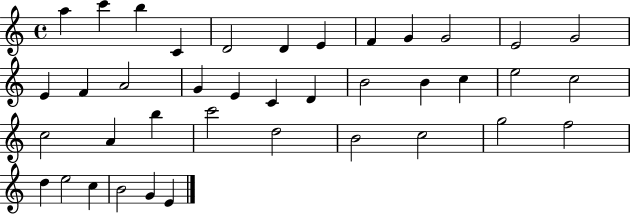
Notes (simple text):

A5/q C6/q B5/q C4/q D4/h D4/q E4/q F4/q G4/q G4/h E4/h G4/h E4/q F4/q A4/h G4/q E4/q C4/q D4/q B4/h B4/q C5/q E5/h C5/h C5/h A4/q B5/q C6/h D5/h B4/h C5/h G5/h F5/h D5/q E5/h C5/q B4/h G4/q E4/q